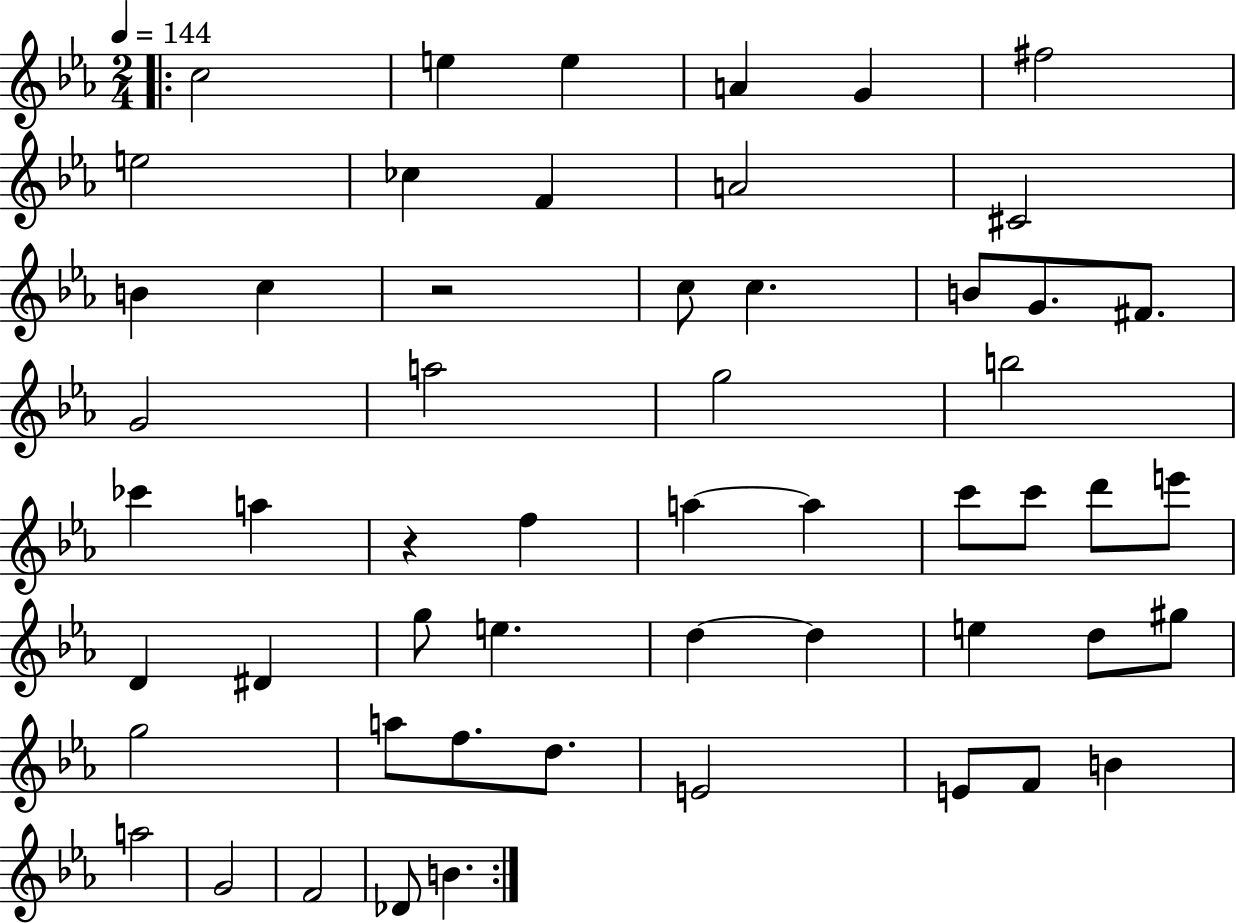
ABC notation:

X:1
T:
M:2/4
L:1/8
Q:1/4=144
K:Eb
|: c4 | =e2 =e2 | =A2 G2 | ^f4 |
=e4 | _c2 F2 | =A4 | ^C4 |
=B2 c2 | z4 | c c3 | =B G3/2 ^F3/2 |
G4 | =a4 | g4 | =b4 |
_c'2 =a2 | z2 f2 | =a2- =a2 | c' c' d' =e' |
D2 ^D2 | g =e3 | d2- d2 | =e2 d ^g |
g4 | =a f3/2 d3/2 | =E4 | =E F =B2 |
=a4 | G4 | F4 | _D =B3 :|